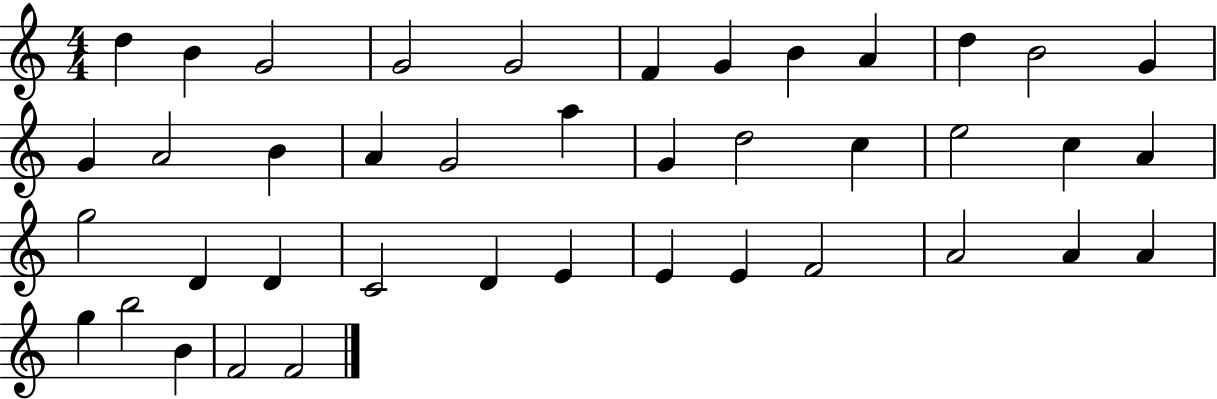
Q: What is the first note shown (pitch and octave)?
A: D5